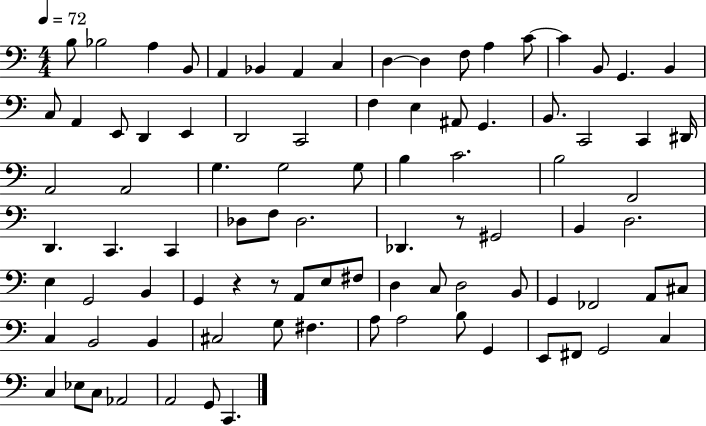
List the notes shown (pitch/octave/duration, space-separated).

B3/e Bb3/h A3/q B2/e A2/q Bb2/q A2/q C3/q D3/q D3/q F3/e A3/q C4/e C4/q B2/e G2/q. B2/q C3/e A2/q E2/e D2/q E2/q D2/h C2/h F3/q E3/q A#2/e G2/q. B2/e. C2/h C2/q D#2/s A2/h A2/h G3/q. G3/h G3/e B3/q C4/h. B3/h F2/h D2/q. C2/q. C2/q Db3/e F3/e Db3/h. Db2/q. R/e G#2/h B2/q D3/h. E3/q G2/h B2/q G2/q R/q R/e A2/e E3/e F#3/e D3/q C3/e D3/h B2/e G2/q Fb2/h A2/e C#3/e C3/q B2/h B2/q C#3/h G3/e F#3/q. A3/e A3/h B3/e G2/q E2/e F#2/e G2/h C3/q C3/q Eb3/e C3/e Ab2/h A2/h G2/e C2/q.